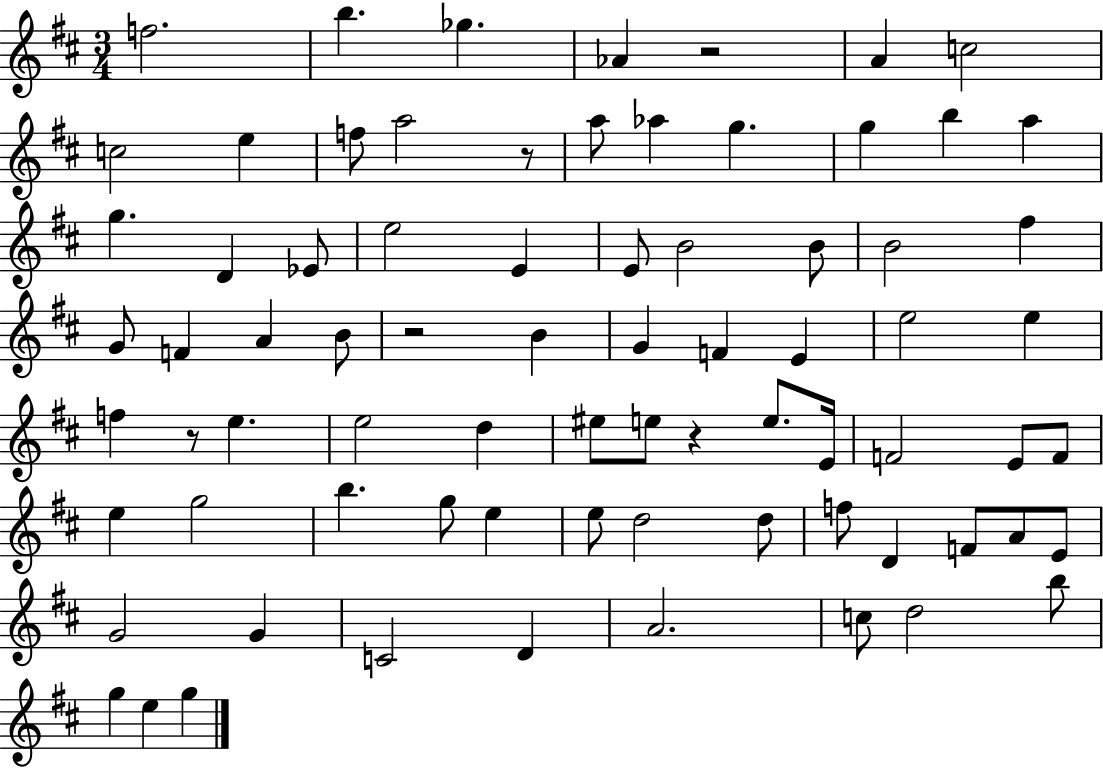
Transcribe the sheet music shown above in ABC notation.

X:1
T:
M:3/4
L:1/8
K:D
=f6 | b3 _g3 | _A2 z4 | A2 =c4 |
=c4 e2 | =f a4 z | a _a2 g3 | g2 b2 a2 |
g3 D2 _E | e4 E2 | E B4 B | B4 f2 |
G =F2 A2 B | z4 B2 | G2 =F2 E2 | e4 e2 |
=f2 z e3 | e4 d2 | ^e =e z2 =e3/2 =E/2 | =F4 E =F |
e2 g4 | b3 g e2 | e d4 d | =f D2 =F A E |
G4 G2 | =C4 D2 | A6 | =c d4 b |
g2 e2 g2 |]